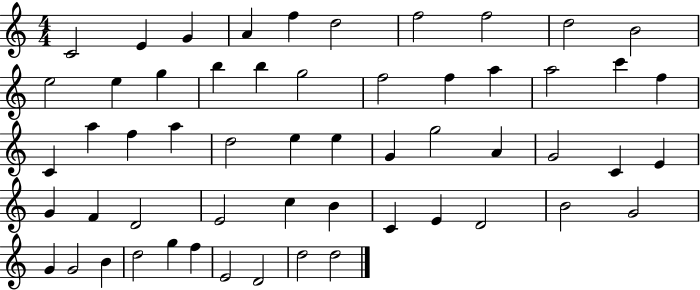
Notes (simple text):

C4/h E4/q G4/q A4/q F5/q D5/h F5/h F5/h D5/h B4/h E5/h E5/q G5/q B5/q B5/q G5/h F5/h F5/q A5/q A5/h C6/q F5/q C4/q A5/q F5/q A5/q D5/h E5/q E5/q G4/q G5/h A4/q G4/h C4/q E4/q G4/q F4/q D4/h E4/h C5/q B4/q C4/q E4/q D4/h B4/h G4/h G4/q G4/h B4/q D5/h G5/q F5/q E4/h D4/h D5/h D5/h